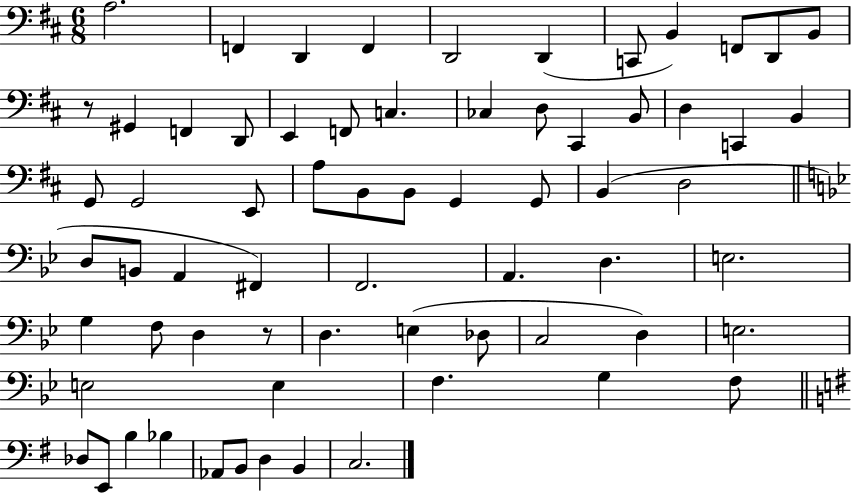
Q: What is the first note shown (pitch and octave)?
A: A3